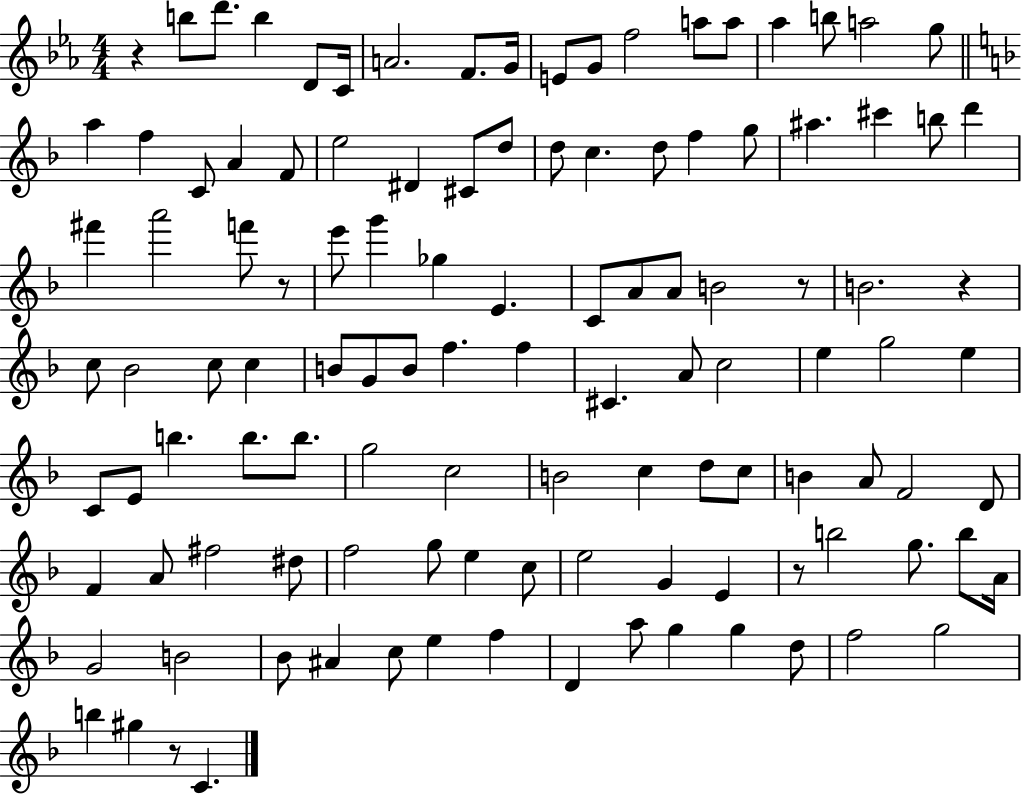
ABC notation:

X:1
T:
M:4/4
L:1/8
K:Eb
z2 =b d'3/2 =b2 D C/2 | =A6 F3/2 G/2 | =E G f4 =a =a | a2 =b =a4 g ||
K:F
a2 f2 C A2 F | e4 ^D2 ^C =d | d c3 d f2 g | ^a3 ^c'2 =b d'2 |
^f'2 a'4 =f' z | e' g'2 _g2 E3 | C A A =B4 z | =B6 z2 |
c B4 c c2 | =B G =B f3 f2 | ^C3 A =c4 | e2 g4 e2 |
C E =b3 =b3/2 =b3/2 | g4 c4 | =B4 c2 d c | =B2 A F4 D |
F2 A ^f4 ^d | f4 g e2 c | e4 G2 E2 | z =b4 g3/2 =b A/2 |
G4 =B4 | B ^A2 c e2 f2 | D2 a g2 g2 d | f4 g4 |
=b2 ^g2 z C3 |]